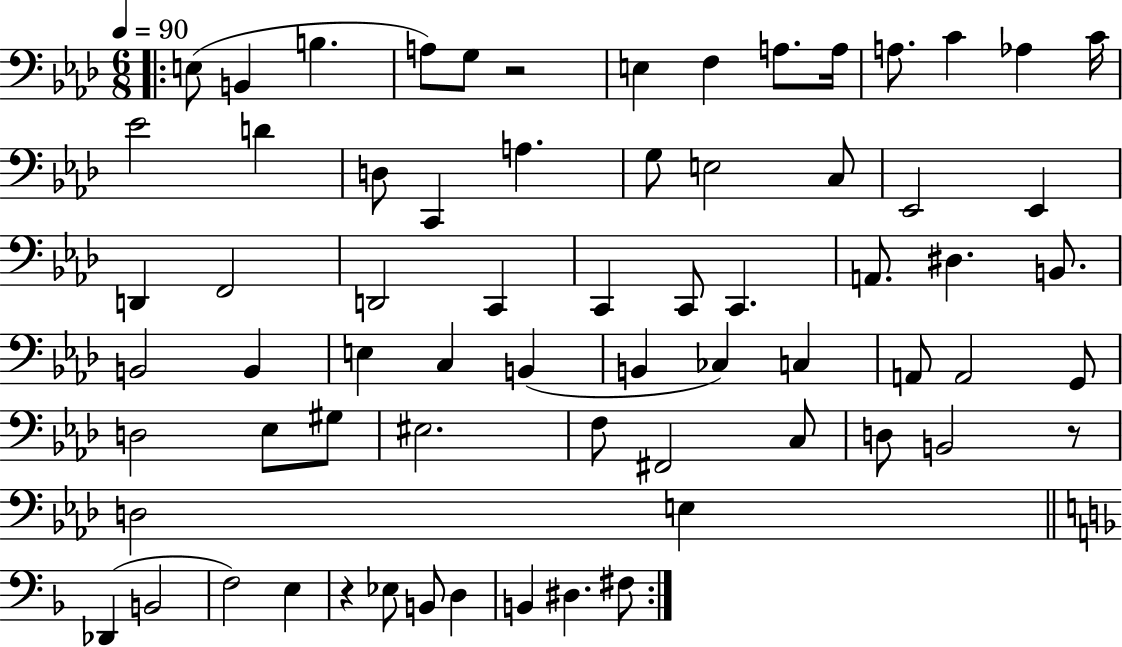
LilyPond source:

{
  \clef bass
  \numericTimeSignature
  \time 6/8
  \key aes \major
  \tempo 4 = 90
  \repeat volta 2 { \bar ".|:" e8( b,4 b4. | a8) g8 r2 | e4 f4 a8. a16 | a8. c'4 aes4 c'16 | \break ees'2 d'4 | d8 c,4 a4. | g8 e2 c8 | ees,2 ees,4 | \break d,4 f,2 | d,2 c,4 | c,4 c,8 c,4. | a,8. dis4. b,8. | \break b,2 b,4 | e4 c4 b,4( | b,4 ces4) c4 | a,8 a,2 g,8 | \break d2 ees8 gis8 | eis2. | f8 fis,2 c8 | d8 b,2 r8 | \break d2 e4 | \bar "||" \break \key f \major des,4( b,2 | f2) e4 | r4 ees8 b,8 d4 | b,4 dis4. fis8 | \break }
}